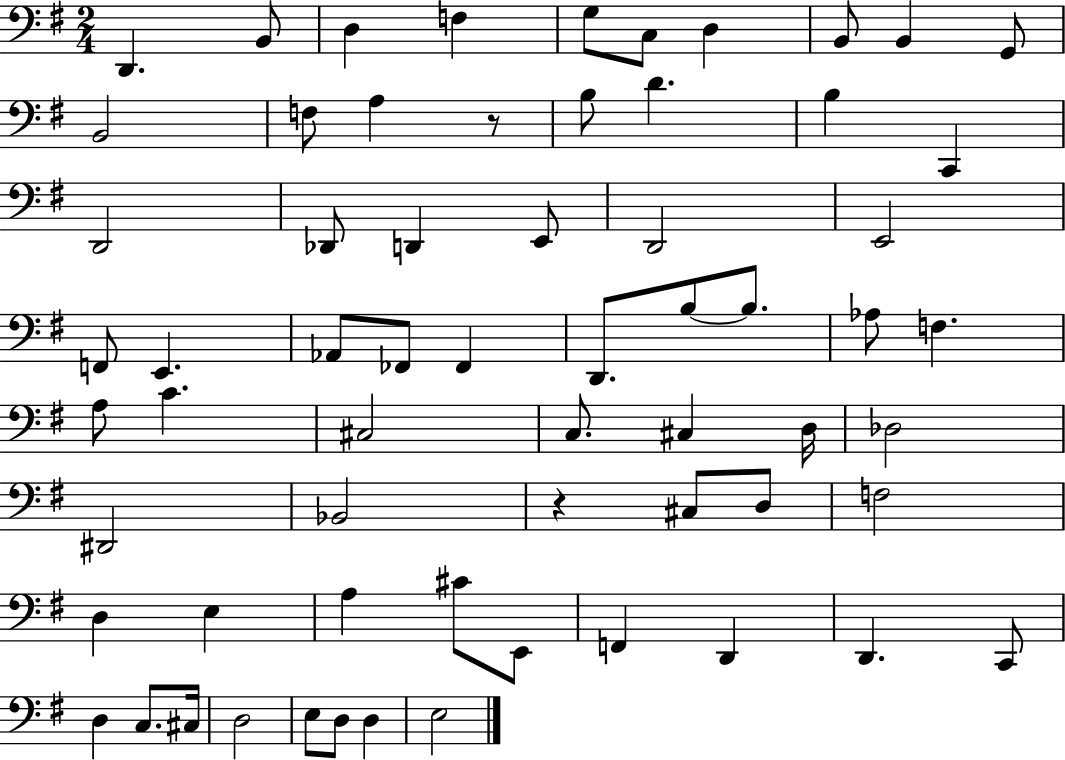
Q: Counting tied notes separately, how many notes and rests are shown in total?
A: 64